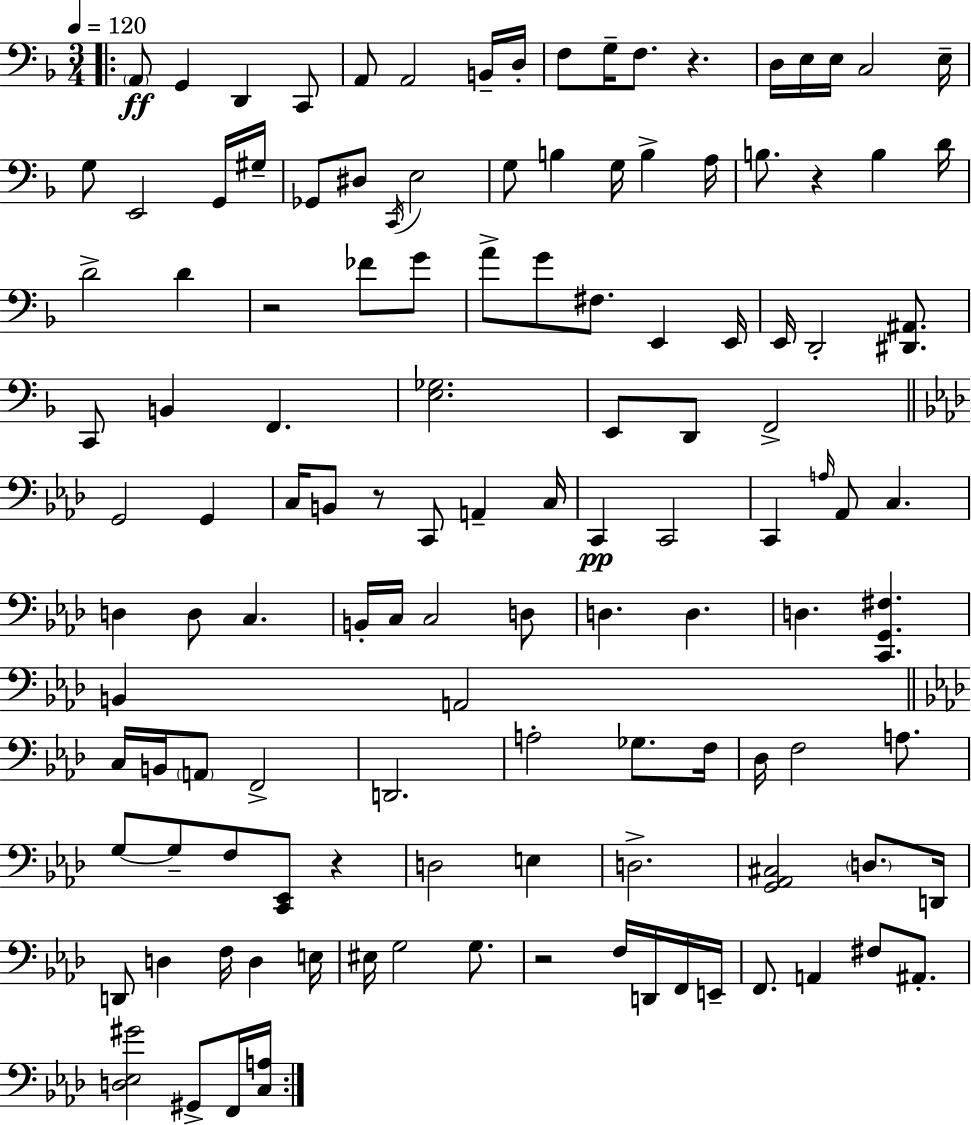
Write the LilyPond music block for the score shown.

{
  \clef bass
  \numericTimeSignature
  \time 3/4
  \key f \major
  \tempo 4 = 120
  \repeat volta 2 { \bar ".|:" \parenthesize a,8\ff g,4 d,4 c,8 | a,8 a,2 b,16-- d16-. | f8 g16-- f8. r4. | d16 e16 e16 c2 e16-- | \break g8 e,2 g,16 gis16-- | ges,8 dis8 \acciaccatura { c,16 } e2 | g8 b4 g16 b4-> a16 | b8. r4 b4 d'16 | \break d'2-> d'4 | r2 fes'8 g'8 | a'8-> g'8 fis8. e,4 e,16 | e,16 d,2-. <dis, ais,>8. | \break c,8 b,4 f,4. | <e ges>2. | e,8 d,8 f,2-> | \bar "||" \break \key aes \major g,2 g,4 | c16 b,8 r8 c,8 a,4-- c16 | c,4\pp c,2 | c,4 \grace { a16 } aes,8 c4. | \break d4 d8 c4. | b,16-. c16 c2 d8 | d4. d4. | d4. <c, g, fis>4. | \break b,4 a,2 | \bar "||" \break \key aes \major c16 b,16 \parenthesize a,8 f,2-> | d,2. | a2-. ges8. f16 | des16 f2 a8. | \break g8~ g8-- f8 <c, ees,>8 r4 | d2 e4 | d2.-> | <g, aes, cis>2 \parenthesize d8. d,16 | \break d,8 d4 f16 d4 e16 | eis16 g2 g8. | r2 f16 d,16 f,16 e,16-- | f,8. a,4 fis8 ais,8.-. | \break <d ees gis'>2 gis,8-> f,16 <c a>16 | }
}